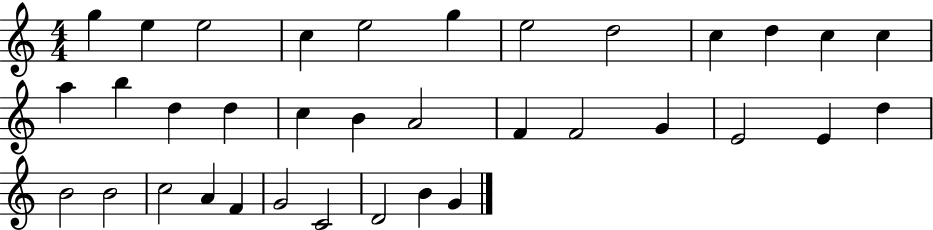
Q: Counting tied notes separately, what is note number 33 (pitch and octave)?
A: D4